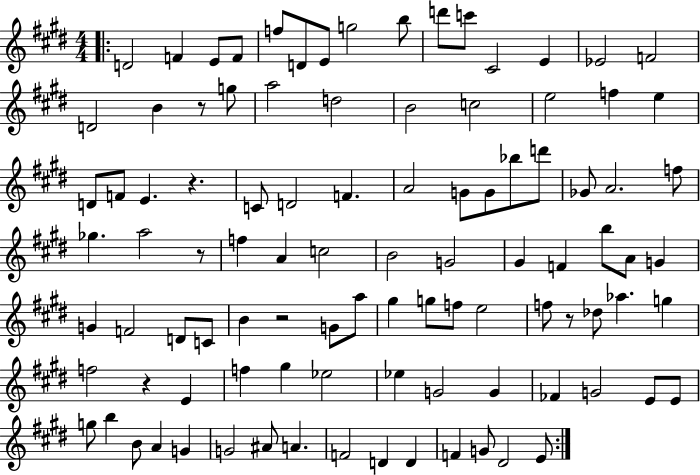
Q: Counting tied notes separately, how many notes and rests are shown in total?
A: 99